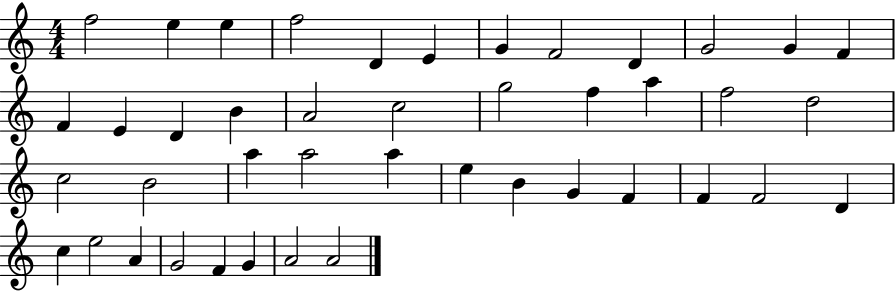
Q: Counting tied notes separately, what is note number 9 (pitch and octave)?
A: D4